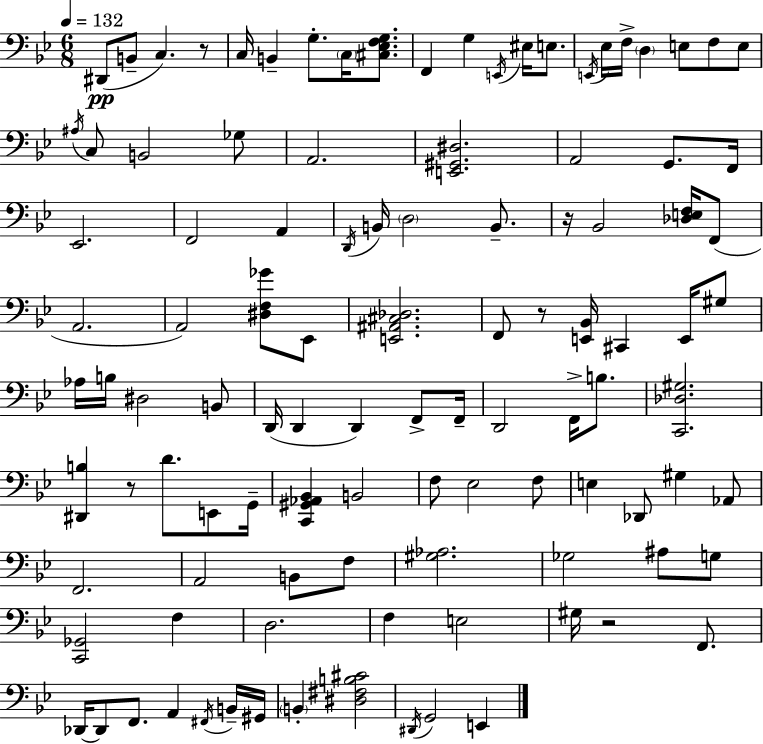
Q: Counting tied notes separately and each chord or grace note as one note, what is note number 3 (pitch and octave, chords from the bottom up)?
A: C3